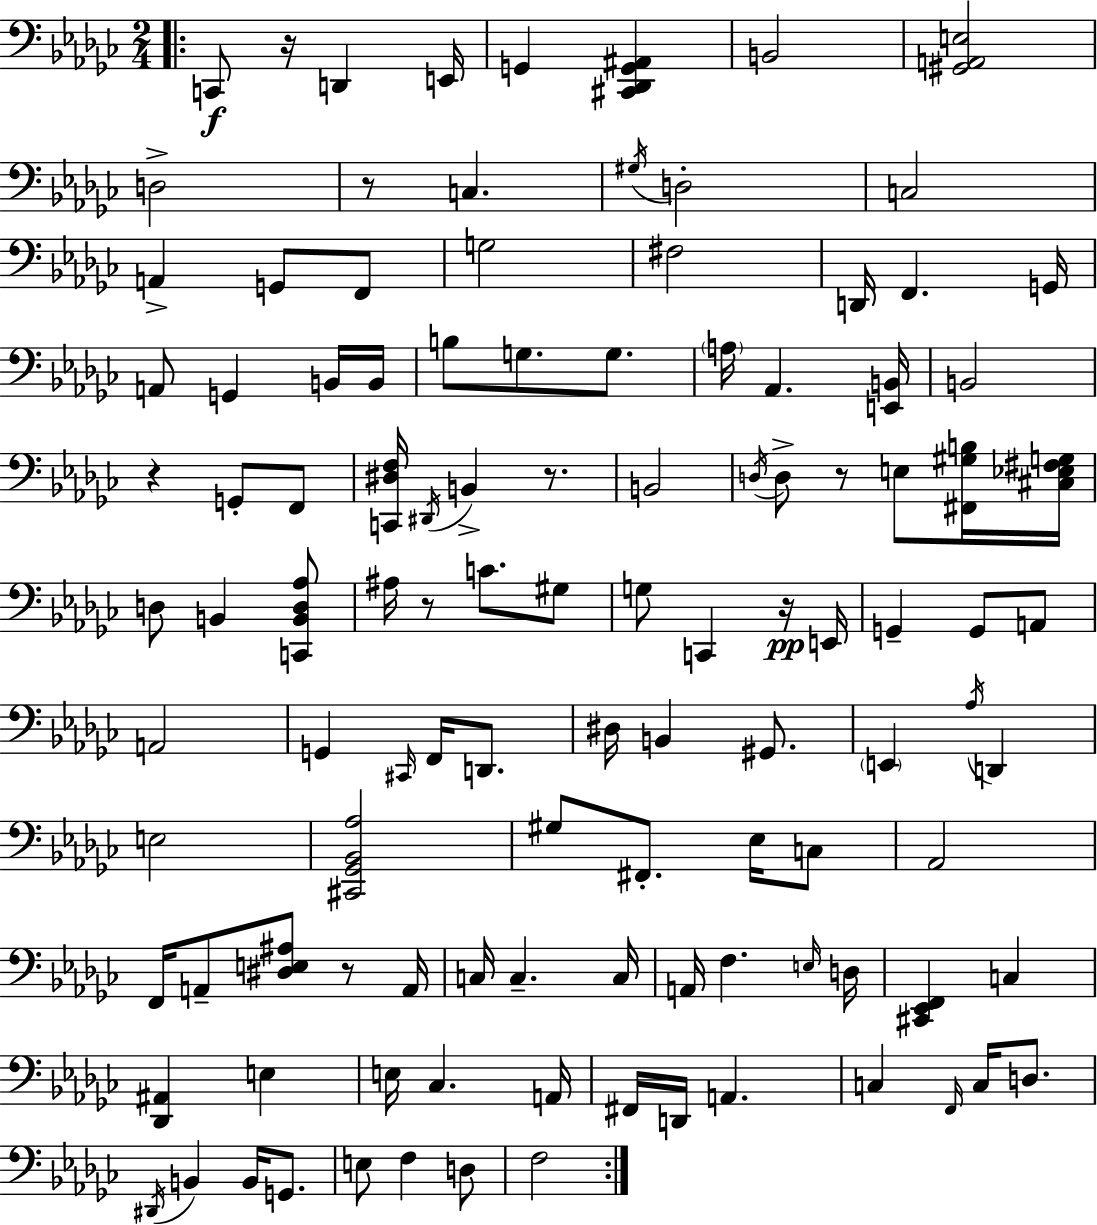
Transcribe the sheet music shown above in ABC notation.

X:1
T:
M:2/4
L:1/8
K:Ebm clef=bass
|: !f!=C,, z/2 =D,,2 =E,,/2 | =G,,2 [^C,,D,,=G,,^A,,]2 | =B,,4 | [^G,,=A,,=E,]4 |
!accent!=D,4 | z =C,3 | {/^G,/2} .=D,4 | =C,4 |
!accent!=A,,2 =G,, F,, | =G,4 | ^F,4 | =D,,/2 F,,3 =G,,/2 |
=A,, =G,,2 =B,,/2 =B,,/2 | =B, =G,3/2 =G,3/2 | =A,/2 _A,,3 [=E,,=B,,]/2 | =B,,4 |
z2 .=G,, F,, | [=C,,^D,F,]/2 {/^D,,/2} !accent!=B,,2 z3/2 | =B,,4 | {/=D,/2} !accent!=D, z =E, [^F,,^G,=B,]/2 [^C,_E,^F,=G,]/2 |
=D, =B,,2 [=C,,=B,,=D,A,] | ^A,/2 z =C3/2 ^G, | =G, =C,,2 !pp!z/2 =E,,/2 | !tenuto!=G,,2 =G,, =A,, |
=A,,4 | =G,,2 {^C,,/2} F,,/2 =D,,3/2 | ^D,/2 =B,,2 ^G,,3/2 | =E,,2 {/A,/2} =D,,2 |
=E,4 | [^C,,G,,B,,A,]4 | ^G, .^F,,3/2 E,/2 =C, | A,,4 |
F,,/2 !tenuto!=A,, [^D,=E,^A,] z =A,,/2 | =C,/2 !tenuto!=C,3 =C,/2 | =A,,/2 F,3 {=E,/2} =D,/2 | [^C,,E,,F,,]2 =C,2 |
[D,,^A,,]2 =E,2 | =E,/2 C,3 =A,,/2 | ^F,,/2 =D,,/2 =A,,3 | =C,2 {F,,/2} =C,/2 =D,3/2 |
{/^D,,/2} =B,,2 =B,,/2 =G,,3/2 | =E, F,2 =D, | F,4 :|